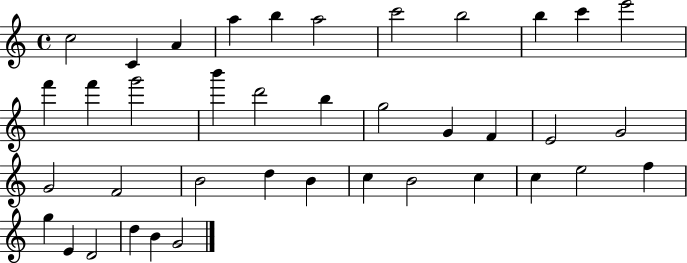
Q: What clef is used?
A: treble